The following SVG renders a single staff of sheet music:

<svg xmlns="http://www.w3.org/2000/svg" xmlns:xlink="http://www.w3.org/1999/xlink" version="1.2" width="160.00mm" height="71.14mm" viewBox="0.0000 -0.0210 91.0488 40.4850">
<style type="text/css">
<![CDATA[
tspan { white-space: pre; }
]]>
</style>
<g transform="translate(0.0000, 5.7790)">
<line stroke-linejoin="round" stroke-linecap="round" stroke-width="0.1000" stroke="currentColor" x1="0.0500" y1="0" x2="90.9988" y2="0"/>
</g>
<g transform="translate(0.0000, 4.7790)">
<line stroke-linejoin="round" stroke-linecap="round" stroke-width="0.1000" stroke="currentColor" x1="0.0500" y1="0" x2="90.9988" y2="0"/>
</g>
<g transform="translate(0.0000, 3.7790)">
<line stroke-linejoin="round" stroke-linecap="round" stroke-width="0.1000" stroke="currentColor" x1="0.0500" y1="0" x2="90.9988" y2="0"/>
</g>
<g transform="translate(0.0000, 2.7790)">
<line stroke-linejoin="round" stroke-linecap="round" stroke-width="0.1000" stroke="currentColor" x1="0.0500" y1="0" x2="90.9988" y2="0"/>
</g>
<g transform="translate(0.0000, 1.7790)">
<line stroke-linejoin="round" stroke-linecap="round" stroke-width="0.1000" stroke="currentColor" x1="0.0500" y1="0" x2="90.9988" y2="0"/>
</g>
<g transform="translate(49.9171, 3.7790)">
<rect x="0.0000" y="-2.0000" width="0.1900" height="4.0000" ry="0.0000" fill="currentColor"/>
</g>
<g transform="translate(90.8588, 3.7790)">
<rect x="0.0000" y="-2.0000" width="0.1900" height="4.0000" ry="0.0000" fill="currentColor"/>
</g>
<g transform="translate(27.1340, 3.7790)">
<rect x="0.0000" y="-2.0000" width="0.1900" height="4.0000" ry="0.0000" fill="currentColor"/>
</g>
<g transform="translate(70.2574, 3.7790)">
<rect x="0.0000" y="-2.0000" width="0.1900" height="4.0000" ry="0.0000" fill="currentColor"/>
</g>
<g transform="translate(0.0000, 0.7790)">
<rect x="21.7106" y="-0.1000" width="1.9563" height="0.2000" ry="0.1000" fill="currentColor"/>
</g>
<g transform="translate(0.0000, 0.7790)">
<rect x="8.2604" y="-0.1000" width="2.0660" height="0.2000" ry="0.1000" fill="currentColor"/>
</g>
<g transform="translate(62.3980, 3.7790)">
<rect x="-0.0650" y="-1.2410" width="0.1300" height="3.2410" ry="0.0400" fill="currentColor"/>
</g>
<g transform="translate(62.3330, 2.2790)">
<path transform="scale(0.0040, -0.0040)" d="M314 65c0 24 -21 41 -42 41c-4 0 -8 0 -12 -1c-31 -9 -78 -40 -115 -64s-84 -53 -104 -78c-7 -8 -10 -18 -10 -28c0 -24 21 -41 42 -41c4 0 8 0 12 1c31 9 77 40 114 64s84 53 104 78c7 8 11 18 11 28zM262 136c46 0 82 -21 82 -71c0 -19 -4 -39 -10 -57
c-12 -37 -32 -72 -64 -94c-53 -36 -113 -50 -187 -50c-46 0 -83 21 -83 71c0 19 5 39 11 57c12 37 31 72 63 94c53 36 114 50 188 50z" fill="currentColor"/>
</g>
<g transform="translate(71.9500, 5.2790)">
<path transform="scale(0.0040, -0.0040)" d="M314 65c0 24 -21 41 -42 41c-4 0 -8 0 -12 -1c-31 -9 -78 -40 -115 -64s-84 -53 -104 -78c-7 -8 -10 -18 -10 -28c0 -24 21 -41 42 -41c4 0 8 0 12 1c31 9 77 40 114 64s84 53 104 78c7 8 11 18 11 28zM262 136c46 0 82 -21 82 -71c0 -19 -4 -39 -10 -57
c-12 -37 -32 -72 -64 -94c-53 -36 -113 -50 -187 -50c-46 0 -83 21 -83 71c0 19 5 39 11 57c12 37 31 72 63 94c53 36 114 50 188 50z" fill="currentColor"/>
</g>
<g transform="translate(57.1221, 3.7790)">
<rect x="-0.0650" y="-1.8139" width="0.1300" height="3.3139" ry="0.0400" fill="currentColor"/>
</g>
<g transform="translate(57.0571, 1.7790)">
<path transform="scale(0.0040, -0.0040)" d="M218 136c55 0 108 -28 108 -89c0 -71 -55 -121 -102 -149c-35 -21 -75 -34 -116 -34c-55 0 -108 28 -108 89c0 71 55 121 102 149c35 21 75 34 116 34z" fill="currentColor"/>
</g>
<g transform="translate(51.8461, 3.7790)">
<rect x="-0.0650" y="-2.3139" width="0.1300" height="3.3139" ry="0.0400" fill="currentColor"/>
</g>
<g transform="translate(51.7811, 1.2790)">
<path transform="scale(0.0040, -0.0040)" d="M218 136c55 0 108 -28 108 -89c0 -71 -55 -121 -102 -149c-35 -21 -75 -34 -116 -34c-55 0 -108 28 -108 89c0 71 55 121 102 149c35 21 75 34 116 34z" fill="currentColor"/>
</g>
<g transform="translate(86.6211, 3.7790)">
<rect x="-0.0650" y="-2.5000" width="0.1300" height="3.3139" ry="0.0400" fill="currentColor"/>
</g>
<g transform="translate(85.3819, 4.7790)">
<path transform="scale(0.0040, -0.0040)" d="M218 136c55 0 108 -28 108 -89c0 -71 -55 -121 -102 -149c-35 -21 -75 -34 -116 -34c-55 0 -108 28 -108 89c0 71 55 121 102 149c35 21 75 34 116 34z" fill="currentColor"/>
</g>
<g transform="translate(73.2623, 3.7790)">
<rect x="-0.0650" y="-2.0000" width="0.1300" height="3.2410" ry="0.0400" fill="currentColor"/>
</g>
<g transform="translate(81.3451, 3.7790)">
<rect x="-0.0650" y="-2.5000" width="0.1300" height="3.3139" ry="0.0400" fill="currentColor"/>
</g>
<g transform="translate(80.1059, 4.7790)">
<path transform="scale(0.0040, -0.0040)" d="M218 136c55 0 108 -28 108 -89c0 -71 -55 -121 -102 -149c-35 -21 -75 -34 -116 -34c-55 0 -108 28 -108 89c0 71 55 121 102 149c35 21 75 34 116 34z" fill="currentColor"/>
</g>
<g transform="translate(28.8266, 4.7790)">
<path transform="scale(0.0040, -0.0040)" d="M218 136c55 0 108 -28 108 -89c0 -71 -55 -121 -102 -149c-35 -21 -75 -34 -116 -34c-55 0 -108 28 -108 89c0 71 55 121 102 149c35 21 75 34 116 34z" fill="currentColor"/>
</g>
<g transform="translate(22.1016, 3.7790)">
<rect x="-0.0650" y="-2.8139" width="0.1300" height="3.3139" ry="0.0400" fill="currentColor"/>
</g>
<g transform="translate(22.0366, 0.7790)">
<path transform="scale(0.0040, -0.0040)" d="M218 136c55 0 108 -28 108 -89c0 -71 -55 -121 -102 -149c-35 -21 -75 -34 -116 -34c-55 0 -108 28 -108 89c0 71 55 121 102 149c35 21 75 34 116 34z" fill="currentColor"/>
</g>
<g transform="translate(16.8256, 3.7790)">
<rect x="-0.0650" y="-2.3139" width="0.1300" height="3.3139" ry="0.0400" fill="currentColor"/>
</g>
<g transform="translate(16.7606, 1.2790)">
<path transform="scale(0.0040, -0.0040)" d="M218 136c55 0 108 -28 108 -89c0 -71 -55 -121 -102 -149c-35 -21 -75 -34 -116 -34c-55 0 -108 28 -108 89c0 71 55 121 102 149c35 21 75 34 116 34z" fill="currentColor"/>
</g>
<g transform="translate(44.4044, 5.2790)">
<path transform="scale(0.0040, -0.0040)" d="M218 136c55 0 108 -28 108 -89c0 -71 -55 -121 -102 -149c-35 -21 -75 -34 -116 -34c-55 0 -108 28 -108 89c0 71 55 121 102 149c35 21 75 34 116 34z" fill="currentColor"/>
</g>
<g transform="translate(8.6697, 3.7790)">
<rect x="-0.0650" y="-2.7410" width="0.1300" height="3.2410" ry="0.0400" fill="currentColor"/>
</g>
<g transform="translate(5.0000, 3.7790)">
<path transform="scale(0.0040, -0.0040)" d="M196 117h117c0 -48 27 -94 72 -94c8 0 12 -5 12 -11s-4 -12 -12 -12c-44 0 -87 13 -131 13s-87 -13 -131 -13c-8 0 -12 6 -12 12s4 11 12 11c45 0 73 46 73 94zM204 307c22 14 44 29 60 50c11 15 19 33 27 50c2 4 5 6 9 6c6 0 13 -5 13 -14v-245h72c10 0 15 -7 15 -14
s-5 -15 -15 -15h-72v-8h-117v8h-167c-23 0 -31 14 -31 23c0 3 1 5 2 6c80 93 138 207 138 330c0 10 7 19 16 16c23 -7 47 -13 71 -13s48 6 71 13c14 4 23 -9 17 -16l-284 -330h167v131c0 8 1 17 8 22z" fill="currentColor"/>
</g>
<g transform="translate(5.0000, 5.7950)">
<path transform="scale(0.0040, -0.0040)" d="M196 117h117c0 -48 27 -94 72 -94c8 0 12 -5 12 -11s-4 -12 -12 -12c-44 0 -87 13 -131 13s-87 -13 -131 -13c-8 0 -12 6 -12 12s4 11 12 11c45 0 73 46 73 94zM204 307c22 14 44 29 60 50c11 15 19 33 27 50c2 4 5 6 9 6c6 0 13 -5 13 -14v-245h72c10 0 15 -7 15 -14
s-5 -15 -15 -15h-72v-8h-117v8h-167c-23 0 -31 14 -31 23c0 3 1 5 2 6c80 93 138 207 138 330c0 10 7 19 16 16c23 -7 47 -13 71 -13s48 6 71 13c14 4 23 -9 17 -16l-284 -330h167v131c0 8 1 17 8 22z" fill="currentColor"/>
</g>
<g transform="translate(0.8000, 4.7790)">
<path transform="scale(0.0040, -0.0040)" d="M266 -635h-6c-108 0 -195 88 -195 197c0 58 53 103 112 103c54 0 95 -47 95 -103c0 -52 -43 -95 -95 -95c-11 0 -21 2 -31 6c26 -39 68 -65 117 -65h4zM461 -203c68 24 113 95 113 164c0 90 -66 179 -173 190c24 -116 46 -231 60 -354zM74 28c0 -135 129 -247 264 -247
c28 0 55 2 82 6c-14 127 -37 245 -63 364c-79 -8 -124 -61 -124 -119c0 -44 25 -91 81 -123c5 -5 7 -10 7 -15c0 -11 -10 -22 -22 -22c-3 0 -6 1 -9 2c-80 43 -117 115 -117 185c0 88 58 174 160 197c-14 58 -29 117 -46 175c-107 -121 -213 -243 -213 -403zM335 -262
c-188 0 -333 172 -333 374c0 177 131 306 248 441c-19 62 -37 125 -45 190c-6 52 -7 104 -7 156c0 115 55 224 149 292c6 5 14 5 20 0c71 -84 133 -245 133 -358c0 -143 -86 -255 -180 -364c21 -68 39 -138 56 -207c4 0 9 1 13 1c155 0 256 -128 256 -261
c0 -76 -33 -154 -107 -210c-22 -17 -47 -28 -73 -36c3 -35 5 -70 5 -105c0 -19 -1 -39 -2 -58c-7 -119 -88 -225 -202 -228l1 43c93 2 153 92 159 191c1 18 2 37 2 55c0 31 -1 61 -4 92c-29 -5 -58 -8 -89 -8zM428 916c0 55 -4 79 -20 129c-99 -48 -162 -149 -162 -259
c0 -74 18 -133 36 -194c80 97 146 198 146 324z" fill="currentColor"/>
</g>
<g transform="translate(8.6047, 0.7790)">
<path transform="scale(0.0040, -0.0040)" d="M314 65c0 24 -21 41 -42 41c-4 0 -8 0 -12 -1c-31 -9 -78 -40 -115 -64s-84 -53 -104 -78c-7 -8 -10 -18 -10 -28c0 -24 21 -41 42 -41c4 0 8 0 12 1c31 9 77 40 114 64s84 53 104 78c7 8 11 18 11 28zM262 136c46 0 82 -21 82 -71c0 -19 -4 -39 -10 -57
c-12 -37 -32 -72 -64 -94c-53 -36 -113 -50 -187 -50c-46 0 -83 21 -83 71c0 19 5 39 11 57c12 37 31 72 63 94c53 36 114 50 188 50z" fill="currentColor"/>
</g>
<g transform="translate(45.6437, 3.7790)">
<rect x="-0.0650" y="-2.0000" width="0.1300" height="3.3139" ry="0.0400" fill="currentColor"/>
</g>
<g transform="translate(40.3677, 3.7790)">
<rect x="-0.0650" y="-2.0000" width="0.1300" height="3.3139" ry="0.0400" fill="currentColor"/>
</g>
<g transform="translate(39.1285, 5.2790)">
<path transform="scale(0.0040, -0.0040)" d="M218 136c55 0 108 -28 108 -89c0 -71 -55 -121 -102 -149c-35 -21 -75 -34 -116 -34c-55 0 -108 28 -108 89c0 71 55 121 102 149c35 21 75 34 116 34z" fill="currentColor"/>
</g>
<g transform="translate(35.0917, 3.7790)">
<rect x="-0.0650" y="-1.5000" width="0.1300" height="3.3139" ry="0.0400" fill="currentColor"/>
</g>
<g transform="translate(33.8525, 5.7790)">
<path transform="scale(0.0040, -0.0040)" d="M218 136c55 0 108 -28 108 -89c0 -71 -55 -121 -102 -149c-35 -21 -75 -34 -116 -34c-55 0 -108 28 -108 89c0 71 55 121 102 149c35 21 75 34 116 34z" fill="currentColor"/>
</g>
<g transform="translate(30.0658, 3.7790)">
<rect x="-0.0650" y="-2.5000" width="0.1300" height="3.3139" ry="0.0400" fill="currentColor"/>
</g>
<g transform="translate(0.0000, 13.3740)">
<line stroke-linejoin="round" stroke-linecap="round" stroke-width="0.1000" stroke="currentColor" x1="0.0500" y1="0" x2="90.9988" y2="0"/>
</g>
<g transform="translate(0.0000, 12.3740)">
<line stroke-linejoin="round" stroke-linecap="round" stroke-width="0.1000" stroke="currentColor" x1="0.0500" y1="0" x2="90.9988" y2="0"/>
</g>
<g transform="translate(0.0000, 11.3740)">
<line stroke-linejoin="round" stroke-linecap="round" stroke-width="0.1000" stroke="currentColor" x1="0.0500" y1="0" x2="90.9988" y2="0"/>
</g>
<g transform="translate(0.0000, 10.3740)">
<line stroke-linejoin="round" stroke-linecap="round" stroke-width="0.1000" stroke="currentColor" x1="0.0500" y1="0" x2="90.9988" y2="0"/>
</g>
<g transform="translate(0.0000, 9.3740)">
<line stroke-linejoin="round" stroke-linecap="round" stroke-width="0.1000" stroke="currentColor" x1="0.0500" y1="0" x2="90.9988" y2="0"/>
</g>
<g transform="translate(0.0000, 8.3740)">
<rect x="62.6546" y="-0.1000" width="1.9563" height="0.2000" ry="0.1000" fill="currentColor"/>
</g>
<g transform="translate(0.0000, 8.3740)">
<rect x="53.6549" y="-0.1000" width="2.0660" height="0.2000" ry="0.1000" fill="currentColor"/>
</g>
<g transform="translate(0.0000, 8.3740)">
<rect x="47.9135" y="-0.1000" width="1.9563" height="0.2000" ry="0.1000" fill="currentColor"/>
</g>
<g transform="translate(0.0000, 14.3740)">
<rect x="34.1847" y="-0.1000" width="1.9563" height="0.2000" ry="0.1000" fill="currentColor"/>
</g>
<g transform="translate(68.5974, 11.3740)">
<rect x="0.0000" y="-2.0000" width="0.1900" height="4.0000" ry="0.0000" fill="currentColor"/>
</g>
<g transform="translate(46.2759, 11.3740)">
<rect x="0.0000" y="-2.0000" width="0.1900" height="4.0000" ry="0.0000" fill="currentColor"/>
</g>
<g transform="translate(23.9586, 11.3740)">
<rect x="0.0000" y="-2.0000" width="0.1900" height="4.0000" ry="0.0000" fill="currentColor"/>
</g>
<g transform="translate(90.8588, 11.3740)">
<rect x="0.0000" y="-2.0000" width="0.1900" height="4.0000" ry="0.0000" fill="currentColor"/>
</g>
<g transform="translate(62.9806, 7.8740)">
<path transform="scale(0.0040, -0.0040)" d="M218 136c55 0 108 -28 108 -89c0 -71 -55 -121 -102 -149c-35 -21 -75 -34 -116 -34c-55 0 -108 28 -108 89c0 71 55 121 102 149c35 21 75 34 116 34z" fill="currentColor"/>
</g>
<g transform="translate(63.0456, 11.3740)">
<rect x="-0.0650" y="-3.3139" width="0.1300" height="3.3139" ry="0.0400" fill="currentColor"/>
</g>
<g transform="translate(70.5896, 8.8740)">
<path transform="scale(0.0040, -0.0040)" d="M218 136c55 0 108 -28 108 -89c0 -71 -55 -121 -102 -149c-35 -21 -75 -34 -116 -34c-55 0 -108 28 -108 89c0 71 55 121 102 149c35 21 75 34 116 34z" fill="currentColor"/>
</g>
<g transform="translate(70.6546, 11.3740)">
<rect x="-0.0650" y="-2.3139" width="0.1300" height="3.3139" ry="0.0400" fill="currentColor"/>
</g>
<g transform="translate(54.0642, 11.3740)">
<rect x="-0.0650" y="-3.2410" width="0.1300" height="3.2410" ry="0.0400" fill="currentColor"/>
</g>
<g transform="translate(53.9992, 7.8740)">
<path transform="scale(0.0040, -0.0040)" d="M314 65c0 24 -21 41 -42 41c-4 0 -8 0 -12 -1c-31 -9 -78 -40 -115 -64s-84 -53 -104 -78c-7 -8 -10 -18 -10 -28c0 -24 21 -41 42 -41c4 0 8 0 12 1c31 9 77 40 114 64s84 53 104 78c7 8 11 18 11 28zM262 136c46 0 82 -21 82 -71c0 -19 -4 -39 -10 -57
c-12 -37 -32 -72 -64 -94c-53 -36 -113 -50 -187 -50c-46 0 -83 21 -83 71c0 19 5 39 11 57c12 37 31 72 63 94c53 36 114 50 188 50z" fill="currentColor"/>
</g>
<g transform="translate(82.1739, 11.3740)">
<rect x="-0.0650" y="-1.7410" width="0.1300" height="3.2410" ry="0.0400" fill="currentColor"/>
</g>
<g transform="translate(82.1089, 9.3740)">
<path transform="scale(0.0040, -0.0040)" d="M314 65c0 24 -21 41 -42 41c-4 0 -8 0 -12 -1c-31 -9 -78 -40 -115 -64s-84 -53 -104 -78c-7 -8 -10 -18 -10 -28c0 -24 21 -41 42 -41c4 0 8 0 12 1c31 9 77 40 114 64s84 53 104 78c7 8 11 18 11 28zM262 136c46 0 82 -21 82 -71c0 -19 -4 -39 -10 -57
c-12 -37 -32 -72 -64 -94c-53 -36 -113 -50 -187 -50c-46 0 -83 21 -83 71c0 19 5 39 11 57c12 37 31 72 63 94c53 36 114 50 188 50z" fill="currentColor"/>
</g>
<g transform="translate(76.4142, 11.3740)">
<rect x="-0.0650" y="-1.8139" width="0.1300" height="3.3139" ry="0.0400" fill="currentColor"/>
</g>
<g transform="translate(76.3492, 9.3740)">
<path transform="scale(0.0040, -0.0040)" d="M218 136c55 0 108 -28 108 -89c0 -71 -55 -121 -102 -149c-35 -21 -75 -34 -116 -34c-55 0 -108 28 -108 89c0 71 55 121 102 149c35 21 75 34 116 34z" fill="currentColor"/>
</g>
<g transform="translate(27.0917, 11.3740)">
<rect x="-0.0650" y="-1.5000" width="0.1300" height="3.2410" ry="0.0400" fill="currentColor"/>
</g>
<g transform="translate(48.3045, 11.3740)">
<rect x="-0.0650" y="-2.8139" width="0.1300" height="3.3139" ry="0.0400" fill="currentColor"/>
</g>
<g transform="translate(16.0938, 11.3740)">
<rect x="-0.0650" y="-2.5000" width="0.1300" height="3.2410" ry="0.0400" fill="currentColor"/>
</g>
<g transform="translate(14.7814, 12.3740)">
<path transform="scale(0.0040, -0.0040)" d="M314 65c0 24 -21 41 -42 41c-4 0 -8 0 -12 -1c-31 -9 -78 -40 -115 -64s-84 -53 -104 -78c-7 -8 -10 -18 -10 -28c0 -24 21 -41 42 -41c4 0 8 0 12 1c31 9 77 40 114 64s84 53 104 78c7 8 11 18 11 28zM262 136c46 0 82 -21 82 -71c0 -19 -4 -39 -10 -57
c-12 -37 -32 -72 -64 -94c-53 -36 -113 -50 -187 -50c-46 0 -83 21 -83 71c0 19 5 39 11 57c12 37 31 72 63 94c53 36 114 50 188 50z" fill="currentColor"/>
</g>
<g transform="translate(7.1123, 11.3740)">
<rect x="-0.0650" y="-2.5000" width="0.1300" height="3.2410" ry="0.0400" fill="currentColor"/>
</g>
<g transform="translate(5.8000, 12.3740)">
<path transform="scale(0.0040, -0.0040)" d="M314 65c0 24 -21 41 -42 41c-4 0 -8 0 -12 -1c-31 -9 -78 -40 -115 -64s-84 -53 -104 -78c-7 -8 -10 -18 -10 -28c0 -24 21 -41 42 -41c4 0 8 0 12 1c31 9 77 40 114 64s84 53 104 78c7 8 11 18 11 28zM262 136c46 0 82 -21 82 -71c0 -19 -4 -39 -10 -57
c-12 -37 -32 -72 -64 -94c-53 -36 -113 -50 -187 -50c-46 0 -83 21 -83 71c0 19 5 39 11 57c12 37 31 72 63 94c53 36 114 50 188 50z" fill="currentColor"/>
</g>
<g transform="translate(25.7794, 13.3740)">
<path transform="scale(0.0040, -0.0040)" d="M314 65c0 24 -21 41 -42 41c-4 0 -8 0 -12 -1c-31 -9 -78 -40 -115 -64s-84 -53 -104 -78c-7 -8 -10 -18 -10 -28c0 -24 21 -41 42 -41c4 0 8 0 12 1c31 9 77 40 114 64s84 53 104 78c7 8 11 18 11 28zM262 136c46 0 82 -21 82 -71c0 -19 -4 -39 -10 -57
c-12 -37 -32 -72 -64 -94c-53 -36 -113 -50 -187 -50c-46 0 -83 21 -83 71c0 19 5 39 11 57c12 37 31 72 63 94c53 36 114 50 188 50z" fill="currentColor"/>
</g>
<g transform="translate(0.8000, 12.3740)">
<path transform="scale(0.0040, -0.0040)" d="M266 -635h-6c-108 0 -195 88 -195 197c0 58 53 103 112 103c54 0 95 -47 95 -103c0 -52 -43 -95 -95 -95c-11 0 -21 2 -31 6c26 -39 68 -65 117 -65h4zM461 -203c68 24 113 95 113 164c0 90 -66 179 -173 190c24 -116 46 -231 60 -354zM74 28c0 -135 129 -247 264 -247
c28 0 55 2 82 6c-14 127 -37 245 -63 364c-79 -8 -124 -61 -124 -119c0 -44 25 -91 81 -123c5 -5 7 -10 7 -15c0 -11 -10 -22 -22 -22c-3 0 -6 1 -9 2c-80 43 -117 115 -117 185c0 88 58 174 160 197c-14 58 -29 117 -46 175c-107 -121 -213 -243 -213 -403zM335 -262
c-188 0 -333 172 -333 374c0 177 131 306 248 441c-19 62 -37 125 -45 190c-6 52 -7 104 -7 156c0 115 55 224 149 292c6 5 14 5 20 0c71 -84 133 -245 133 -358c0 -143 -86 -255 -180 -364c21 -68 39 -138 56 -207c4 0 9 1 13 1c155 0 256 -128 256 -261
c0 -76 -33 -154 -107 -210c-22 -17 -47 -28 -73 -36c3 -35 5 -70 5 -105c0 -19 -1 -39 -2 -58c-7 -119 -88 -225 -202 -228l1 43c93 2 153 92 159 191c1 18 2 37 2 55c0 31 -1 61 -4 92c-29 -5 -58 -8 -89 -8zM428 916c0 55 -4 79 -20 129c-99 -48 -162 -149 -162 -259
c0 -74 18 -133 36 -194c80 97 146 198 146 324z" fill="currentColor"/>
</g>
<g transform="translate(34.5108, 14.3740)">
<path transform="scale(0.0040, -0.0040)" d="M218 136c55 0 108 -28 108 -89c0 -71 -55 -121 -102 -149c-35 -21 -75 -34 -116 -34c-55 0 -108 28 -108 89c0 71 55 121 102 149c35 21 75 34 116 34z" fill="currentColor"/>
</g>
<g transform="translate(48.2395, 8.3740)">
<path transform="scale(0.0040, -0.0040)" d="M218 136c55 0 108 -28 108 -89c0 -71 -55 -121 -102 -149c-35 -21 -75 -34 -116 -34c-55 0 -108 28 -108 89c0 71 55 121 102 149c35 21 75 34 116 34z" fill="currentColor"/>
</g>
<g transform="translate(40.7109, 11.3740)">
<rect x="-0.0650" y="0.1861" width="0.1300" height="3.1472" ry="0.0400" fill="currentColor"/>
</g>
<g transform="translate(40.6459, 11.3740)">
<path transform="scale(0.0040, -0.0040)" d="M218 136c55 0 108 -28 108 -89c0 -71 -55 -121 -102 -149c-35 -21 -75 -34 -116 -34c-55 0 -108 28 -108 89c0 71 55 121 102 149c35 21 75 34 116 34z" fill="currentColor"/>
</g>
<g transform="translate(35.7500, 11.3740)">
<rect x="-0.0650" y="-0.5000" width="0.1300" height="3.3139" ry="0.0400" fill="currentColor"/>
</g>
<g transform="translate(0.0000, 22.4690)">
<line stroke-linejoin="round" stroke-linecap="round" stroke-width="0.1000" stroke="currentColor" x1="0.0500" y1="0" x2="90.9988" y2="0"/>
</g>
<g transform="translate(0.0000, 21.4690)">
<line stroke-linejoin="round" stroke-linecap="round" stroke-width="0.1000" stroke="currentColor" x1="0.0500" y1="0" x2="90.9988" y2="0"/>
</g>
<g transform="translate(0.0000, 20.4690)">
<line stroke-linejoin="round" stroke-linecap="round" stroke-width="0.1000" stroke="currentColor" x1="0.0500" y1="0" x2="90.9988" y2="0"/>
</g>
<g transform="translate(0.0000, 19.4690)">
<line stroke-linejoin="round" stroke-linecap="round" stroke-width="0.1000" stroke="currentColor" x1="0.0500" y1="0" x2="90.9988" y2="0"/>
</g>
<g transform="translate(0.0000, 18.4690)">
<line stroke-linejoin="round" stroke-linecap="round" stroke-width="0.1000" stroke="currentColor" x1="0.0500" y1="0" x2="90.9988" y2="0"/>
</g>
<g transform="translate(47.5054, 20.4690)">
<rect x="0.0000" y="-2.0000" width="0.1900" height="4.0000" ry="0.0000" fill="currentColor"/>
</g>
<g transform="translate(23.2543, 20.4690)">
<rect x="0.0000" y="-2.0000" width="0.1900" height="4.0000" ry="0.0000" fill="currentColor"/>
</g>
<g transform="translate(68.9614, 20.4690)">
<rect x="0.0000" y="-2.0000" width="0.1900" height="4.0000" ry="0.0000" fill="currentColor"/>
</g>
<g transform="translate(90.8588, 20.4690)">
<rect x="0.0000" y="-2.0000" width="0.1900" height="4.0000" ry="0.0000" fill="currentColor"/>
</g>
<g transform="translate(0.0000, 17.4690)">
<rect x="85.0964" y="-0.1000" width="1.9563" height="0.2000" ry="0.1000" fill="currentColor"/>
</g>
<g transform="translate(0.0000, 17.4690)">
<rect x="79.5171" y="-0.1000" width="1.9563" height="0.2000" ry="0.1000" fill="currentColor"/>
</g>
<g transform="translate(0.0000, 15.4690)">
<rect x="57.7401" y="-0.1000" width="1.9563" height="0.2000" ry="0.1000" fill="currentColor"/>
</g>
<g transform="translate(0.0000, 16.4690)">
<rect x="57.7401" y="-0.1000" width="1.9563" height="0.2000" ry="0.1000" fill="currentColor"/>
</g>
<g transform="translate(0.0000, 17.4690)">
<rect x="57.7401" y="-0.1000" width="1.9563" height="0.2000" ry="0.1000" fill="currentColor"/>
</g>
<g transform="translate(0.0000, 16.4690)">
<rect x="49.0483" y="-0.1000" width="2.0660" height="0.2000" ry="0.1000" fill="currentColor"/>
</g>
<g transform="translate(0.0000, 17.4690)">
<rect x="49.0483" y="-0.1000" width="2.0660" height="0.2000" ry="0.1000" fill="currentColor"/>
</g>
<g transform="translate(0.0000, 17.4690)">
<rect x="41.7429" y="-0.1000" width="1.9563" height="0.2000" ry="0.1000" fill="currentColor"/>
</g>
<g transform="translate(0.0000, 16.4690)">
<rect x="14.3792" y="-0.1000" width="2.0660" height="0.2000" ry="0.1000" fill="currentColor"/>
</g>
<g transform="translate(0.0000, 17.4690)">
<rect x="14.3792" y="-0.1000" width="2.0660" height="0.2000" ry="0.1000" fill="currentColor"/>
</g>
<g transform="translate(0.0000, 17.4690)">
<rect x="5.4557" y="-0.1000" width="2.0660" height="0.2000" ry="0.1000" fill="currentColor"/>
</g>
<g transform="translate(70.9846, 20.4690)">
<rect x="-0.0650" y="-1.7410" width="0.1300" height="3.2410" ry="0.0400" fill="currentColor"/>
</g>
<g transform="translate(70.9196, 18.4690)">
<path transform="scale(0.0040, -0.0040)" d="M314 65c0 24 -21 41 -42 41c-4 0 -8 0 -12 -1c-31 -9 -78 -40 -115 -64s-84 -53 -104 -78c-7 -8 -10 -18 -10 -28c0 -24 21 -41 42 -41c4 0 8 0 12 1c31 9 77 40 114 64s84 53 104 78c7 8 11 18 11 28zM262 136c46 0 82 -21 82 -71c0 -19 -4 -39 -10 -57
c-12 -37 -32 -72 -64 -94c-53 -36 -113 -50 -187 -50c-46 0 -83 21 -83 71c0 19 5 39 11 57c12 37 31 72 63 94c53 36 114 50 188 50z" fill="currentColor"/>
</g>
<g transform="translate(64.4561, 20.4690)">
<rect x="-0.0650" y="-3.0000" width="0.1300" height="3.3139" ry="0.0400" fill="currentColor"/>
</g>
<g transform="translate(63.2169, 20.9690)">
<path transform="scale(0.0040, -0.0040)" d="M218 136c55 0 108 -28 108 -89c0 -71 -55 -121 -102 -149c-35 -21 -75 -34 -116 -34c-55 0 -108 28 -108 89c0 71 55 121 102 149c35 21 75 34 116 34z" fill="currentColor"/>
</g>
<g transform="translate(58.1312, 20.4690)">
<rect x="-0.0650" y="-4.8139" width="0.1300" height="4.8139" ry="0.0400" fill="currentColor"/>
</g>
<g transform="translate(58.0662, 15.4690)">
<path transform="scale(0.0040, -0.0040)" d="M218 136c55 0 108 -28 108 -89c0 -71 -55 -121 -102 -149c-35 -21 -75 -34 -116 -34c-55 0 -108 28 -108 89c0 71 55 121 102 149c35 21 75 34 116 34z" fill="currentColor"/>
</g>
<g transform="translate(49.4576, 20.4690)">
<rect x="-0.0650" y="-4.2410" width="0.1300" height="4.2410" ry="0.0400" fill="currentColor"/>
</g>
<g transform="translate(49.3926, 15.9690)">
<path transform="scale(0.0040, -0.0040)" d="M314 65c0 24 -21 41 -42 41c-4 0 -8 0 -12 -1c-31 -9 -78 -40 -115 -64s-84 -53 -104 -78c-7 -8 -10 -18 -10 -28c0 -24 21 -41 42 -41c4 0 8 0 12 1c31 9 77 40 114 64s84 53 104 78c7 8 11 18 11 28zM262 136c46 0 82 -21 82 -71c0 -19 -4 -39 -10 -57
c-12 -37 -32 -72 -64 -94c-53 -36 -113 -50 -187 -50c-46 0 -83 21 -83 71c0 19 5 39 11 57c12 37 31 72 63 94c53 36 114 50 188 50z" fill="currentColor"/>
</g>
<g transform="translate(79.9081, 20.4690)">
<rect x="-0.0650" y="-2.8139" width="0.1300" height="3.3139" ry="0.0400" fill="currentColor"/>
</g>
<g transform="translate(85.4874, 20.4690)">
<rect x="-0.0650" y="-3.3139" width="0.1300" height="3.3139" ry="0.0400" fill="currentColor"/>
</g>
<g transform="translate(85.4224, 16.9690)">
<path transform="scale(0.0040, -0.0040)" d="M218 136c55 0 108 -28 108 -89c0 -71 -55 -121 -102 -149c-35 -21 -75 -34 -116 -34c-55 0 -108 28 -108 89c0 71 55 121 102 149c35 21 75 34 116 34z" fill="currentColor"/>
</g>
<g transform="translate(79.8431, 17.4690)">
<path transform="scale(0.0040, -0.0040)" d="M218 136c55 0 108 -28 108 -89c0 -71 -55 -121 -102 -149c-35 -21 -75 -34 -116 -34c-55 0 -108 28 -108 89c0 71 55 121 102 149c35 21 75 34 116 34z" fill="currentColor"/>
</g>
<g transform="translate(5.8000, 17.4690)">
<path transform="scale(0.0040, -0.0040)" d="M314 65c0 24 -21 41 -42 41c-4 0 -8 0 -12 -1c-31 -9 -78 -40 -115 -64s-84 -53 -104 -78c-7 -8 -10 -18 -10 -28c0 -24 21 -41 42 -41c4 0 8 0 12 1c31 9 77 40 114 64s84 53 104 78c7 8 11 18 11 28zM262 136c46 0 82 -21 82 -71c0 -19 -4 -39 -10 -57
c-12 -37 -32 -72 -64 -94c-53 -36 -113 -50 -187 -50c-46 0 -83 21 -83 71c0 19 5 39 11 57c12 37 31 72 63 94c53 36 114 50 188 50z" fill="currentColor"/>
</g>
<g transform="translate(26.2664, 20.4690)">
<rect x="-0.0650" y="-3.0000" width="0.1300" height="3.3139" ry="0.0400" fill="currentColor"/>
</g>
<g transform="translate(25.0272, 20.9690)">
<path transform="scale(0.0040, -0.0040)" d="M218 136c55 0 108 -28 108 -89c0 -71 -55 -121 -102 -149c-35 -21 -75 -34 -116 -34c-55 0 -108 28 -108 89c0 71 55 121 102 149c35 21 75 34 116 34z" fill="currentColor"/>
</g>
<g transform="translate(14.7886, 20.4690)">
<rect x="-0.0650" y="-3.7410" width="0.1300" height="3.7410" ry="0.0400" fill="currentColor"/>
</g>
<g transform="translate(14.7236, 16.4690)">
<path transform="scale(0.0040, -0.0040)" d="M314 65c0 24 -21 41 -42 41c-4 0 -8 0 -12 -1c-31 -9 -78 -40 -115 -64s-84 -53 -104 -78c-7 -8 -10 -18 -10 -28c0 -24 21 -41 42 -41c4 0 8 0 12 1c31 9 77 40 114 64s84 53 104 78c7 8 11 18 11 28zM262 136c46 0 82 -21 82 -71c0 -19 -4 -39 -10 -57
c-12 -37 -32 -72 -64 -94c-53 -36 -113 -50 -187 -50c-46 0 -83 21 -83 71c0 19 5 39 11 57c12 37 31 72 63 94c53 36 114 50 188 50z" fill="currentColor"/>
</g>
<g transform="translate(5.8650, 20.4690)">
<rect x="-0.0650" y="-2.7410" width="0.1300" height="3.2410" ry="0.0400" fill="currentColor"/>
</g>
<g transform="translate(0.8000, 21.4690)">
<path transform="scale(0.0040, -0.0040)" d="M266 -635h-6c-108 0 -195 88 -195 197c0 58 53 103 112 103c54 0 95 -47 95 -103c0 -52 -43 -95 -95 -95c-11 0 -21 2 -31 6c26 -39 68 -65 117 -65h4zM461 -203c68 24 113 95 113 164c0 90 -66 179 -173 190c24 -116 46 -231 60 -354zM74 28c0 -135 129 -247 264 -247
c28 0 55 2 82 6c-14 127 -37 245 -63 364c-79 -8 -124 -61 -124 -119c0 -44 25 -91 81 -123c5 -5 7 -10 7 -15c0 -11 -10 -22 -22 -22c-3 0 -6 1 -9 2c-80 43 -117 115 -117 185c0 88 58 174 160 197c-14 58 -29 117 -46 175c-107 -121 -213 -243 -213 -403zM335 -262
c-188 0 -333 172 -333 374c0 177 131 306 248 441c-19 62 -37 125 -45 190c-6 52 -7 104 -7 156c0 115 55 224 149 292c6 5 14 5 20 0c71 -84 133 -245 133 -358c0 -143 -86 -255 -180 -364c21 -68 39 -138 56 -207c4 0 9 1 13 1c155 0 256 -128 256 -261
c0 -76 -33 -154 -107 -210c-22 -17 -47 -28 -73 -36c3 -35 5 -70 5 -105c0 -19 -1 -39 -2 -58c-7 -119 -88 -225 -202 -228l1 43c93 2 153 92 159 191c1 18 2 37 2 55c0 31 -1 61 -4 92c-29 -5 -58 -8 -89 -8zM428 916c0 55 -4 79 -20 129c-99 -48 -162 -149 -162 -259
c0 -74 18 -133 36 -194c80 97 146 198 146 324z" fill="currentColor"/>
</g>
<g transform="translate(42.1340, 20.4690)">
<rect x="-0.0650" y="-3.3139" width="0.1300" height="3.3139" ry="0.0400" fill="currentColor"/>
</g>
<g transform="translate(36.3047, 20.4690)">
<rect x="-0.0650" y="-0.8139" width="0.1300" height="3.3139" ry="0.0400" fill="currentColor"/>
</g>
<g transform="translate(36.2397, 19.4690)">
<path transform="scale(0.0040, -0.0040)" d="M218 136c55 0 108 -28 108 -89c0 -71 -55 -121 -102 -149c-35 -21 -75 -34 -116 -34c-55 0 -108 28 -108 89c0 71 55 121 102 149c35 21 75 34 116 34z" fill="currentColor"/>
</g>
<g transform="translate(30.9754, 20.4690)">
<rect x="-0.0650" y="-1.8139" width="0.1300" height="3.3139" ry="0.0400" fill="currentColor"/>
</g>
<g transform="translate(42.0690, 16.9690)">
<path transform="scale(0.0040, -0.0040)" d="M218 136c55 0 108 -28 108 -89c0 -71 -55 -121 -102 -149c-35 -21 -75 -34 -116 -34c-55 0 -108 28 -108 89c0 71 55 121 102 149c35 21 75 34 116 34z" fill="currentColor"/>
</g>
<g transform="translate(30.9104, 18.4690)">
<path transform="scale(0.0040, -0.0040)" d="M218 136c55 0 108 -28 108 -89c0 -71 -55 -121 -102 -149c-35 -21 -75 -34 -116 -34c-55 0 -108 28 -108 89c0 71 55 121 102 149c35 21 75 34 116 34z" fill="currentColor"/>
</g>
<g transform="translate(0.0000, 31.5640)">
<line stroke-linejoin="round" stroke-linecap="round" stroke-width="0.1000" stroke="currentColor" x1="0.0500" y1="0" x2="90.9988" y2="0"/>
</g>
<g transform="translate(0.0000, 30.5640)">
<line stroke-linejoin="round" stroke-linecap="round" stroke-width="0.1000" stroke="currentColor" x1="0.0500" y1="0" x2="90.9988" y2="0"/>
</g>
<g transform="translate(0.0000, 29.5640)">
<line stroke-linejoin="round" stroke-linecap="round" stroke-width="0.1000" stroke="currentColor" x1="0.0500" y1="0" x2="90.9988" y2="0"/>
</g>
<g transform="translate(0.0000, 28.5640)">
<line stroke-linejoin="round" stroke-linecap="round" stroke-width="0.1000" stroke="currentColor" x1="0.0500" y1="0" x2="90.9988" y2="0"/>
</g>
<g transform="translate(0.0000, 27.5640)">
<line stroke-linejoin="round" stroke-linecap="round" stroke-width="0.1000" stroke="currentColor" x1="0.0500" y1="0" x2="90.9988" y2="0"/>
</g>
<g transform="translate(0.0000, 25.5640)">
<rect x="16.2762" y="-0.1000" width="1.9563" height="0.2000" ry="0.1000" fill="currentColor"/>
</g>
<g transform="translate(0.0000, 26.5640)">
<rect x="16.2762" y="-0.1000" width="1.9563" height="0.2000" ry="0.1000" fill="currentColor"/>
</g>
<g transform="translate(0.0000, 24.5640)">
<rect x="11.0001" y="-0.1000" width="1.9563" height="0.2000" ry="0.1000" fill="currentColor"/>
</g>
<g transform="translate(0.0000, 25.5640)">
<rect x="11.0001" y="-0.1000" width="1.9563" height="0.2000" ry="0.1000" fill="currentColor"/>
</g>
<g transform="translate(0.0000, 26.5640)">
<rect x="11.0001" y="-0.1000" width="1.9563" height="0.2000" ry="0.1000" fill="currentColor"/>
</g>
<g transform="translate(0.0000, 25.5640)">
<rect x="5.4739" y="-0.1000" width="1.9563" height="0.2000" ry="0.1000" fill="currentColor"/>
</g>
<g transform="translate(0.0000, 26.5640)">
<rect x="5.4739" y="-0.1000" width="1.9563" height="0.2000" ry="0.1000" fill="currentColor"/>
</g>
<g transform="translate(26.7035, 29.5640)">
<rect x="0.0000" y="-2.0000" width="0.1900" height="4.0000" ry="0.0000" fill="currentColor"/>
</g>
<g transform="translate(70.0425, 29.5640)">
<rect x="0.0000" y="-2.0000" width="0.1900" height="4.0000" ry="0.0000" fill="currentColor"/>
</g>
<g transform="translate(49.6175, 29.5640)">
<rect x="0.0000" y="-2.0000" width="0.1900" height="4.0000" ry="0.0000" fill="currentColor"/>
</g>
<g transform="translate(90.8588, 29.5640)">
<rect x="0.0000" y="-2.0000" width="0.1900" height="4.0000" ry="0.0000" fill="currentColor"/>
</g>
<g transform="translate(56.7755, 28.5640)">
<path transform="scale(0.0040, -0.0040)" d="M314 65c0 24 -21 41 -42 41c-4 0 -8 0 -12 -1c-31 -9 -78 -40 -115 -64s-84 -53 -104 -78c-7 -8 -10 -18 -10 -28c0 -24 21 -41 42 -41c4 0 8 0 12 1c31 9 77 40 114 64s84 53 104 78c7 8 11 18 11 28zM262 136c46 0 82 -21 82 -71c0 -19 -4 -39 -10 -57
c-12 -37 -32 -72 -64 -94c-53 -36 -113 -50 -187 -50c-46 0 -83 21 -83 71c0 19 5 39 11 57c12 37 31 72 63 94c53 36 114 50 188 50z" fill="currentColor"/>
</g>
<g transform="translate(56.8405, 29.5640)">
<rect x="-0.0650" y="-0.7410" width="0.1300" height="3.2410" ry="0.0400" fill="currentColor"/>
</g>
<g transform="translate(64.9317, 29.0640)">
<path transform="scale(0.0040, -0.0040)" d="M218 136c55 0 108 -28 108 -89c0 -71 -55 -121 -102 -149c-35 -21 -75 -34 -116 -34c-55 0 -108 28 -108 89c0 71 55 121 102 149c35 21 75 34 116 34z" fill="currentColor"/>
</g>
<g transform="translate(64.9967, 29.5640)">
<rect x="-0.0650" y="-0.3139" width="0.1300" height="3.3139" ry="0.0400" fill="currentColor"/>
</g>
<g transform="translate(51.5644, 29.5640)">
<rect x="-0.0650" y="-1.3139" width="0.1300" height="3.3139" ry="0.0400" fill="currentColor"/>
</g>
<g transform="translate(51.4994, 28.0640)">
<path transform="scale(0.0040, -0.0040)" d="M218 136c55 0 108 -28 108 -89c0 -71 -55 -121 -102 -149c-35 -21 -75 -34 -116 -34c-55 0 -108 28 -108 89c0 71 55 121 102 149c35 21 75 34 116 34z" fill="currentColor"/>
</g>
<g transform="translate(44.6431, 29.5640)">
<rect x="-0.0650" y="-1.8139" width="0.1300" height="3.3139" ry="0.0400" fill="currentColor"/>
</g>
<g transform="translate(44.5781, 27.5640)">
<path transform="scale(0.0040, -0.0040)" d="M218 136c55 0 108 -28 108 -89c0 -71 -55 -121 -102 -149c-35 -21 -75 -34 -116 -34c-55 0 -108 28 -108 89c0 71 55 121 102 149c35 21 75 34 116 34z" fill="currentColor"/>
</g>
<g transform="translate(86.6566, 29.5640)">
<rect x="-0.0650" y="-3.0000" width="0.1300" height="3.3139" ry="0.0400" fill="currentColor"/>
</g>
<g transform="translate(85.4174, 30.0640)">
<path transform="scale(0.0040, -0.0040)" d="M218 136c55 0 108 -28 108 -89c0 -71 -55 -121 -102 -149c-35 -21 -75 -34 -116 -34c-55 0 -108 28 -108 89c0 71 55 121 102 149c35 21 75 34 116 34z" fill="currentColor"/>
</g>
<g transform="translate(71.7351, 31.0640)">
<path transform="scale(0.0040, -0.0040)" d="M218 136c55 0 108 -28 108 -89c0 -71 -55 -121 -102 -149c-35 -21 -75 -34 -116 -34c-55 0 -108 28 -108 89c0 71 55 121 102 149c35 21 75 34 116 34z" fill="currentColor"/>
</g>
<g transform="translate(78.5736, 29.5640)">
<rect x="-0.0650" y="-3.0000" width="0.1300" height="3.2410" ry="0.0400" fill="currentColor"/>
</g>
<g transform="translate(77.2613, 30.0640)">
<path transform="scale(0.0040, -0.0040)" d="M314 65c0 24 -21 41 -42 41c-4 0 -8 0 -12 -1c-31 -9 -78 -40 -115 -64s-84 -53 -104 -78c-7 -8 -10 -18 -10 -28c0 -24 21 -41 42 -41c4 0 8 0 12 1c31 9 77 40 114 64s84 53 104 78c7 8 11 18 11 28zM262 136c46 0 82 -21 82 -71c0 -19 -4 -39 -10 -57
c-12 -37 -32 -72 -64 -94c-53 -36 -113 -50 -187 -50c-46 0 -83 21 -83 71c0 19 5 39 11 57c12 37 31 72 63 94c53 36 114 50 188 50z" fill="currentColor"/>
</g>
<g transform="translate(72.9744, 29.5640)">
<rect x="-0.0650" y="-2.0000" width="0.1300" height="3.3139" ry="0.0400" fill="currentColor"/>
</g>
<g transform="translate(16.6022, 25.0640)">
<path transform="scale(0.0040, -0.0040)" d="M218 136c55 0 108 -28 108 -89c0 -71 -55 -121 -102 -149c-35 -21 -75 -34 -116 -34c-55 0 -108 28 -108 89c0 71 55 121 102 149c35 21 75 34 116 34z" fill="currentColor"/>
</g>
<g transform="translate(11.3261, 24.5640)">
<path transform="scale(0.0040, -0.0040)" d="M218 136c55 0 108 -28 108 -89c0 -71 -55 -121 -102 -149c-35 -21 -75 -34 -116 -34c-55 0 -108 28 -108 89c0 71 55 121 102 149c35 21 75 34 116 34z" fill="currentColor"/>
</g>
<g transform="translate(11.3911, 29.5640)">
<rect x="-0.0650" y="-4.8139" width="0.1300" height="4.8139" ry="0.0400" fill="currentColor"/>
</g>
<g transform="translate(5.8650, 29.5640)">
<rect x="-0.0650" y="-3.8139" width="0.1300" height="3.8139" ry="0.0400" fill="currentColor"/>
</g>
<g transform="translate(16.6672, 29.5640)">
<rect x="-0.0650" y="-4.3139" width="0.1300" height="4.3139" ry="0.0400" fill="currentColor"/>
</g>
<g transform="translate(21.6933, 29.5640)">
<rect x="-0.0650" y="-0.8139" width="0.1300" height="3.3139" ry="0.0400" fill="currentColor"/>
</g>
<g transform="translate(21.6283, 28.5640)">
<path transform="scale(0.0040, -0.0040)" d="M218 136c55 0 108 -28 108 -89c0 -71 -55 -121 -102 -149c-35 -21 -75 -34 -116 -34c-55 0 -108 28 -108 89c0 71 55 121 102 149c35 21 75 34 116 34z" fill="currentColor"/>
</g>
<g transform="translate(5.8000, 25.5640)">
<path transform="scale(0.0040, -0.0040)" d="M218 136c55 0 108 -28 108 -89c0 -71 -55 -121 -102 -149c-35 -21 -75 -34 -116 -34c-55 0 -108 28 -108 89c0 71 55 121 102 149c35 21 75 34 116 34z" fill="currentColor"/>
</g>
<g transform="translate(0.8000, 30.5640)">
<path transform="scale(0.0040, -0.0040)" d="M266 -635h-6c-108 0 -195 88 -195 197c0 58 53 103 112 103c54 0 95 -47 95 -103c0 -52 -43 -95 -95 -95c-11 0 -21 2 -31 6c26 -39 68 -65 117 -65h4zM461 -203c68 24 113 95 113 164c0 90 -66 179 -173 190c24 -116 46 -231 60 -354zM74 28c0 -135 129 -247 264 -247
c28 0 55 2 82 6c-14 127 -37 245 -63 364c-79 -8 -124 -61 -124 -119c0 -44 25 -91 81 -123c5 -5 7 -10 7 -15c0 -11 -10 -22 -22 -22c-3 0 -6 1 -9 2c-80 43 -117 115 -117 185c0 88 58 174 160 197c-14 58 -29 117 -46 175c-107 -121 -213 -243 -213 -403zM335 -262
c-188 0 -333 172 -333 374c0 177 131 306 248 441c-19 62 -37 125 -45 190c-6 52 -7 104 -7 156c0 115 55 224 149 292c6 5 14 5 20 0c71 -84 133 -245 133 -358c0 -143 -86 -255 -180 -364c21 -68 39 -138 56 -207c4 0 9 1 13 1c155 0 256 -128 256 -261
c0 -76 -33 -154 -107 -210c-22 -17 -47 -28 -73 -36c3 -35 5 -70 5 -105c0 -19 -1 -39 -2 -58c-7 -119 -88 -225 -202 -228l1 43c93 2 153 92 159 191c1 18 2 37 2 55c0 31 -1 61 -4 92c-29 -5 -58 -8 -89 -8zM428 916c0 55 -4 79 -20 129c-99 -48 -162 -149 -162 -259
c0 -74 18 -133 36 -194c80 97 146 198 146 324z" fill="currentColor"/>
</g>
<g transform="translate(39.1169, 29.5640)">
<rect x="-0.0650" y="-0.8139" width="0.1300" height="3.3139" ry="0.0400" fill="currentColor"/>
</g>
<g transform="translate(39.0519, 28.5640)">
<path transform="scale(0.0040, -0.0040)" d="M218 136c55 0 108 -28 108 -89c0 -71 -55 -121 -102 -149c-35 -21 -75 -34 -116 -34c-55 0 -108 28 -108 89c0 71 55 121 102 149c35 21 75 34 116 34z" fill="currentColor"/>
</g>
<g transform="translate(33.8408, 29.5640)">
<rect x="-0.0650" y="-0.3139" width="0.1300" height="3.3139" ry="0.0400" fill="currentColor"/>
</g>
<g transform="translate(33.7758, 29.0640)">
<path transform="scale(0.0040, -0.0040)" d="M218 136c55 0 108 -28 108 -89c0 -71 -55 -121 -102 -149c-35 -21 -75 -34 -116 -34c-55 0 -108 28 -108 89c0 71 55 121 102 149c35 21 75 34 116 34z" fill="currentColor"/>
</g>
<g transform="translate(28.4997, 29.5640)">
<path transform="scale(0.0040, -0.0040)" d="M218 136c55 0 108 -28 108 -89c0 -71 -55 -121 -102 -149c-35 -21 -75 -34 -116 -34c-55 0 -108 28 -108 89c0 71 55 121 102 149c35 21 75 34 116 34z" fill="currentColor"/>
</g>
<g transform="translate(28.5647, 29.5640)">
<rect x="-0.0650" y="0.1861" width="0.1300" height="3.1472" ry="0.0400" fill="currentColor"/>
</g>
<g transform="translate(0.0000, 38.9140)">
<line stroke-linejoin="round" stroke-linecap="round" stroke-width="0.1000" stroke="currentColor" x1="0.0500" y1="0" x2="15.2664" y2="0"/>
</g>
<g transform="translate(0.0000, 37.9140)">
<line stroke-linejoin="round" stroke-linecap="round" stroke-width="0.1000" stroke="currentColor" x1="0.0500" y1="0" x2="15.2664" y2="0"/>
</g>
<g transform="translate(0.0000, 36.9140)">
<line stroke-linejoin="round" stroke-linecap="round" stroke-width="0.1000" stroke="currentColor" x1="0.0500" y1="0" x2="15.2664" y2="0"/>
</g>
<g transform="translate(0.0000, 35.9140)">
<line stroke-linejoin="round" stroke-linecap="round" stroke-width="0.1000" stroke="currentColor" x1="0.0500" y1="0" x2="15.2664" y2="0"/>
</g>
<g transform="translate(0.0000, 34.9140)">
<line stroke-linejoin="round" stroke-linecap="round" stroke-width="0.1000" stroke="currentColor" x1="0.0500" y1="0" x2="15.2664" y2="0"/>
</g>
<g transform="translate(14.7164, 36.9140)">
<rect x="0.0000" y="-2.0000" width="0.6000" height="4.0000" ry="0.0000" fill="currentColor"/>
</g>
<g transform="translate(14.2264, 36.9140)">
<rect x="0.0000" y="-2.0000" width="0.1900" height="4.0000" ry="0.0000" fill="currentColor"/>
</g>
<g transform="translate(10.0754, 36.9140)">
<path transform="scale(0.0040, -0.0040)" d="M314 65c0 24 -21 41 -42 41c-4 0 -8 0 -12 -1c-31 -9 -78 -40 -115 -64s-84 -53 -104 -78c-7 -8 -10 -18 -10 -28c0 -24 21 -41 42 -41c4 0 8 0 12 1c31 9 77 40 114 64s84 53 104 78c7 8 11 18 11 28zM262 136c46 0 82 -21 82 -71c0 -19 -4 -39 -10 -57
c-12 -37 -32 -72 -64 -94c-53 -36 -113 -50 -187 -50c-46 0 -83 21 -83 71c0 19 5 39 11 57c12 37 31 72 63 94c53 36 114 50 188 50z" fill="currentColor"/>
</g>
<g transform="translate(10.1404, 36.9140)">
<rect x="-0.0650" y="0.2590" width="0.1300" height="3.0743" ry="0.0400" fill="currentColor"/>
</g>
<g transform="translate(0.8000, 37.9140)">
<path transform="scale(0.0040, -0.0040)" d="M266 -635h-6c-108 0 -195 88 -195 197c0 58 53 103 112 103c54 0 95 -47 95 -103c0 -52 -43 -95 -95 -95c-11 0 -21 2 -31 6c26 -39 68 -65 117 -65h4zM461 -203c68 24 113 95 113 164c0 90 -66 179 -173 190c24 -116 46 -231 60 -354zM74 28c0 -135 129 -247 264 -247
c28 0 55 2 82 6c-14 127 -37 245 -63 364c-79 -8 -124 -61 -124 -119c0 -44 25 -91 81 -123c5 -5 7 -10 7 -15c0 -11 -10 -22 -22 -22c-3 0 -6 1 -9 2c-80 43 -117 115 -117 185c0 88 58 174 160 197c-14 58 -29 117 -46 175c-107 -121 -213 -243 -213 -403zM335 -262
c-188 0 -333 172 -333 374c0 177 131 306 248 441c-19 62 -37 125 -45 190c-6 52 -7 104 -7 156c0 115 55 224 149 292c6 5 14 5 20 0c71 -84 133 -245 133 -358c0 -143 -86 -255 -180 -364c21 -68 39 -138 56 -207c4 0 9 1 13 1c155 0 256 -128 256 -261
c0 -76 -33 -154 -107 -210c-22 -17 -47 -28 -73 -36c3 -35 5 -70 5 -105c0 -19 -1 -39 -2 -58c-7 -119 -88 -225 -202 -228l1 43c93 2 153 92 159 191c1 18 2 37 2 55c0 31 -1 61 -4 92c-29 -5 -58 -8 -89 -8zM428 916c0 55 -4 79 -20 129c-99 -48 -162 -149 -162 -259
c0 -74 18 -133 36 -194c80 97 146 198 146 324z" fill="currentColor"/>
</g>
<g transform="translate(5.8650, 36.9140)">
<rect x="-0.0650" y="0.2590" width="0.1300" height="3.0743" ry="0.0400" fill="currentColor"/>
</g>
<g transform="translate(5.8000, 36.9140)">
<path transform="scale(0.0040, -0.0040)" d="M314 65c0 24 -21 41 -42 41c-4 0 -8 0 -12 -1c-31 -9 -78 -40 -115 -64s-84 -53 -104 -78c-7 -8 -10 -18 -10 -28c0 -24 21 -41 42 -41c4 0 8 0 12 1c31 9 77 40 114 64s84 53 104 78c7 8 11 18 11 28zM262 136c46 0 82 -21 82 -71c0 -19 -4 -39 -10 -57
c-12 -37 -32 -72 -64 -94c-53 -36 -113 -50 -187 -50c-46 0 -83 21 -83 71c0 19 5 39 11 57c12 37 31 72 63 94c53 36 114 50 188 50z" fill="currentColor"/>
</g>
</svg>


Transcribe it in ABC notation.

X:1
T:
M:4/4
L:1/8
K:C
a4 g2 a2 | G2 E2 F2 F2 | g2 f2 e4 | F4 G2 G2 |
G4 G4 | E4 C2 B2 | a2 b4 b2 | g2 f2 f4 |
a4 c'4 | A2 f2 d2 b2 | d'4 e'2 A2 | f4 a2 b2 |
c'2 e'2 d'2 d2 | B2 c2 d2 f2 | e2 d4 c2 | F2 A4 A2 |
B4 B4 |]